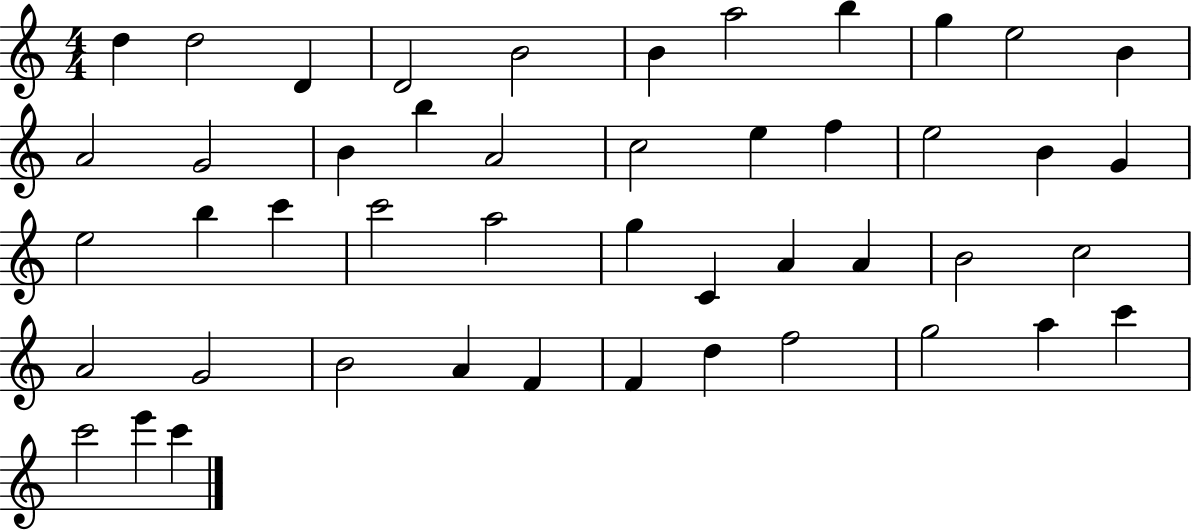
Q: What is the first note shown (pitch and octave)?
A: D5